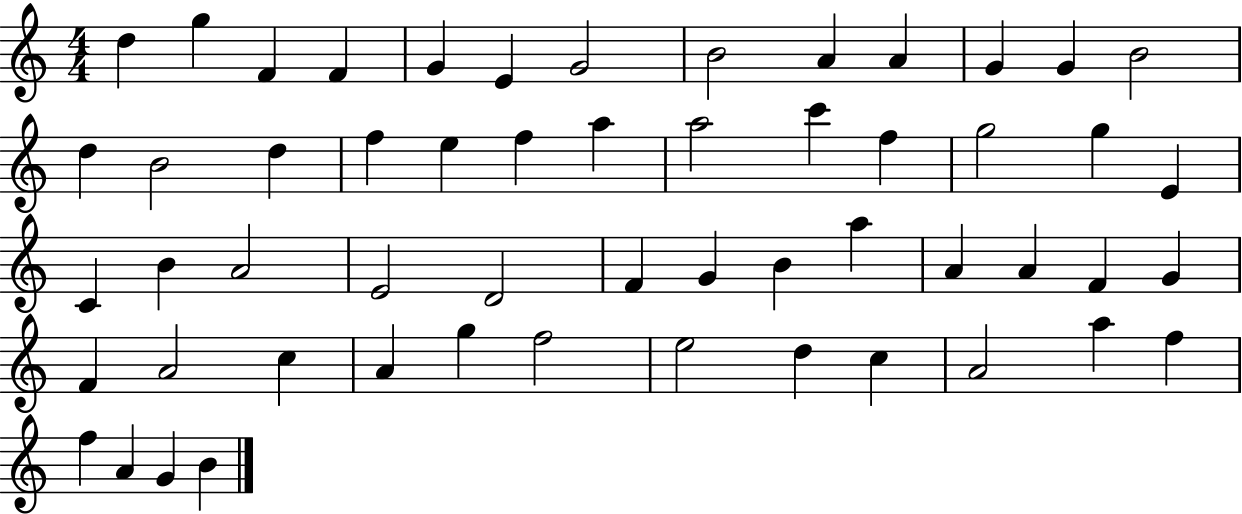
D5/q G5/q F4/q F4/q G4/q E4/q G4/h B4/h A4/q A4/q G4/q G4/q B4/h D5/q B4/h D5/q F5/q E5/q F5/q A5/q A5/h C6/q F5/q G5/h G5/q E4/q C4/q B4/q A4/h E4/h D4/h F4/q G4/q B4/q A5/q A4/q A4/q F4/q G4/q F4/q A4/h C5/q A4/q G5/q F5/h E5/h D5/q C5/q A4/h A5/q F5/q F5/q A4/q G4/q B4/q